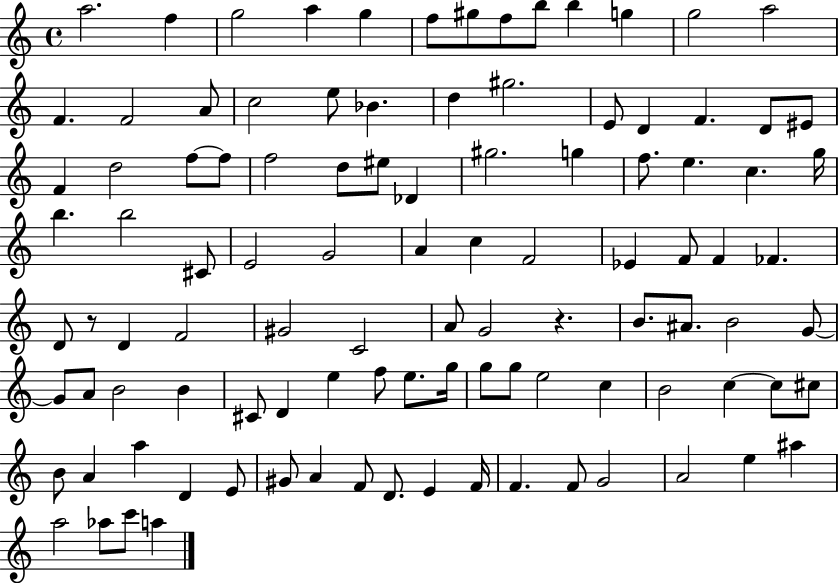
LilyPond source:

{
  \clef treble
  \time 4/4
  \defaultTimeSignature
  \key c \major
  a''2. f''4 | g''2 a''4 g''4 | f''8 gis''8 f''8 b''8 b''4 g''4 | g''2 a''2 | \break f'4. f'2 a'8 | c''2 e''8 bes'4. | d''4 gis''2. | e'8 d'4 f'4. d'8 eis'8 | \break f'4 d''2 f''8~ f''8 | f''2 d''8 eis''8 des'4 | gis''2. g''4 | f''8. e''4. c''4. g''16 | \break b''4. b''2 cis'8 | e'2 g'2 | a'4 c''4 f'2 | ees'4 f'8 f'4 fes'4. | \break d'8 r8 d'4 f'2 | gis'2 c'2 | a'8 g'2 r4. | b'8. ais'8. b'2 g'8~ | \break g'8 a'8 b'2 b'4 | cis'8 d'4 e''4 f''8 e''8. g''16 | g''8 g''8 e''2 c''4 | b'2 c''4~ c''8 cis''8 | \break b'8 a'4 a''4 d'4 e'8 | gis'8 a'4 f'8 d'8. e'4 f'16 | f'4. f'8 g'2 | a'2 e''4 ais''4 | \break a''2 aes''8 c'''8 a''4 | \bar "|."
}